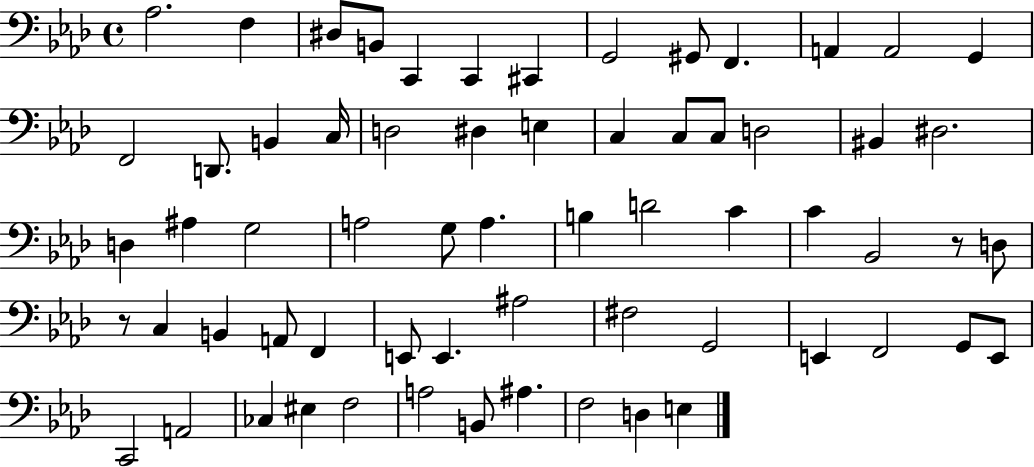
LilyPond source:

{
  \clef bass
  \time 4/4
  \defaultTimeSignature
  \key aes \major
  aes2. f4 | dis8 b,8 c,4 c,4 cis,4 | g,2 gis,8 f,4. | a,4 a,2 g,4 | \break f,2 d,8. b,4 c16 | d2 dis4 e4 | c4 c8 c8 d2 | bis,4 dis2. | \break d4 ais4 g2 | a2 g8 a4. | b4 d'2 c'4 | c'4 bes,2 r8 d8 | \break r8 c4 b,4 a,8 f,4 | e,8 e,4. ais2 | fis2 g,2 | e,4 f,2 g,8 e,8 | \break c,2 a,2 | ces4 eis4 f2 | a2 b,8 ais4. | f2 d4 e4 | \break \bar "|."
}